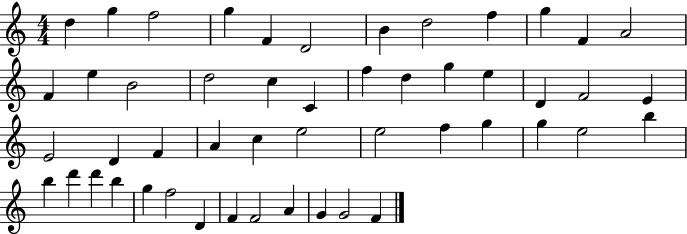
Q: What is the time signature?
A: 4/4